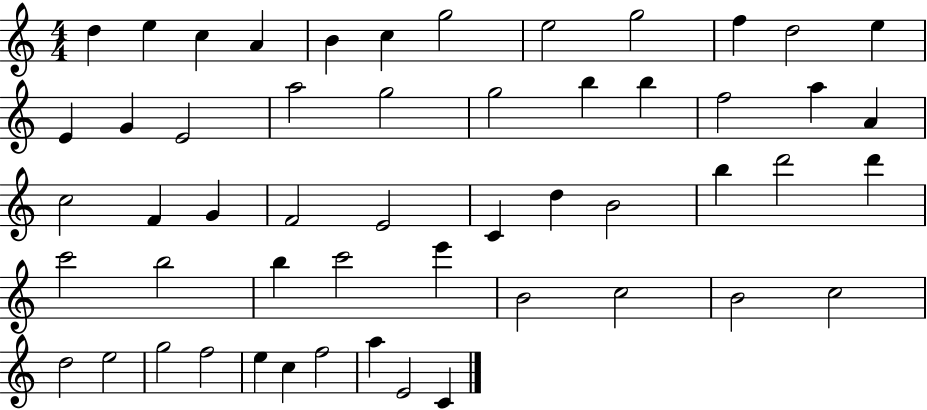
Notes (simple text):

D5/q E5/q C5/q A4/q B4/q C5/q G5/h E5/h G5/h F5/q D5/h E5/q E4/q G4/q E4/h A5/h G5/h G5/h B5/q B5/q F5/h A5/q A4/q C5/h F4/q G4/q F4/h E4/h C4/q D5/q B4/h B5/q D6/h D6/q C6/h B5/h B5/q C6/h E6/q B4/h C5/h B4/h C5/h D5/h E5/h G5/h F5/h E5/q C5/q F5/h A5/q E4/h C4/q